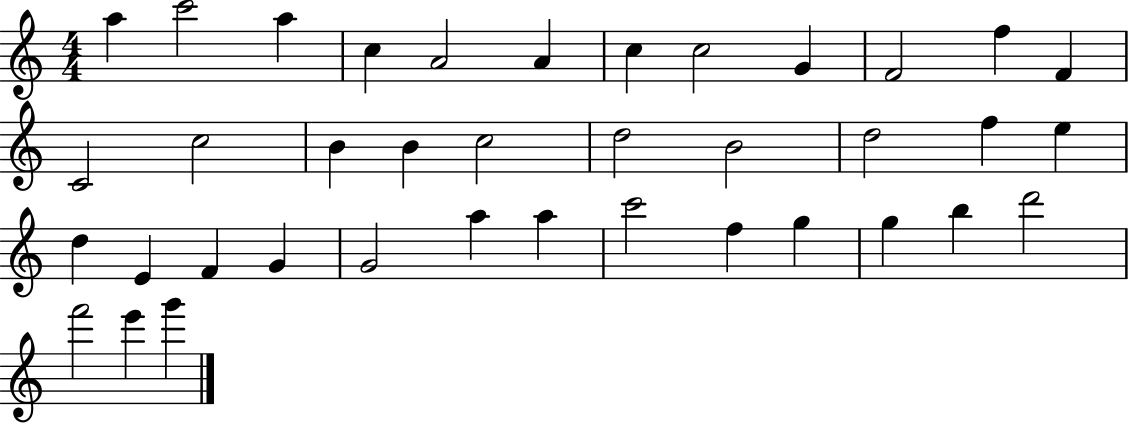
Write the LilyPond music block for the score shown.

{
  \clef treble
  \numericTimeSignature
  \time 4/4
  \key c \major
  a''4 c'''2 a''4 | c''4 a'2 a'4 | c''4 c''2 g'4 | f'2 f''4 f'4 | \break c'2 c''2 | b'4 b'4 c''2 | d''2 b'2 | d''2 f''4 e''4 | \break d''4 e'4 f'4 g'4 | g'2 a''4 a''4 | c'''2 f''4 g''4 | g''4 b''4 d'''2 | \break f'''2 e'''4 g'''4 | \bar "|."
}